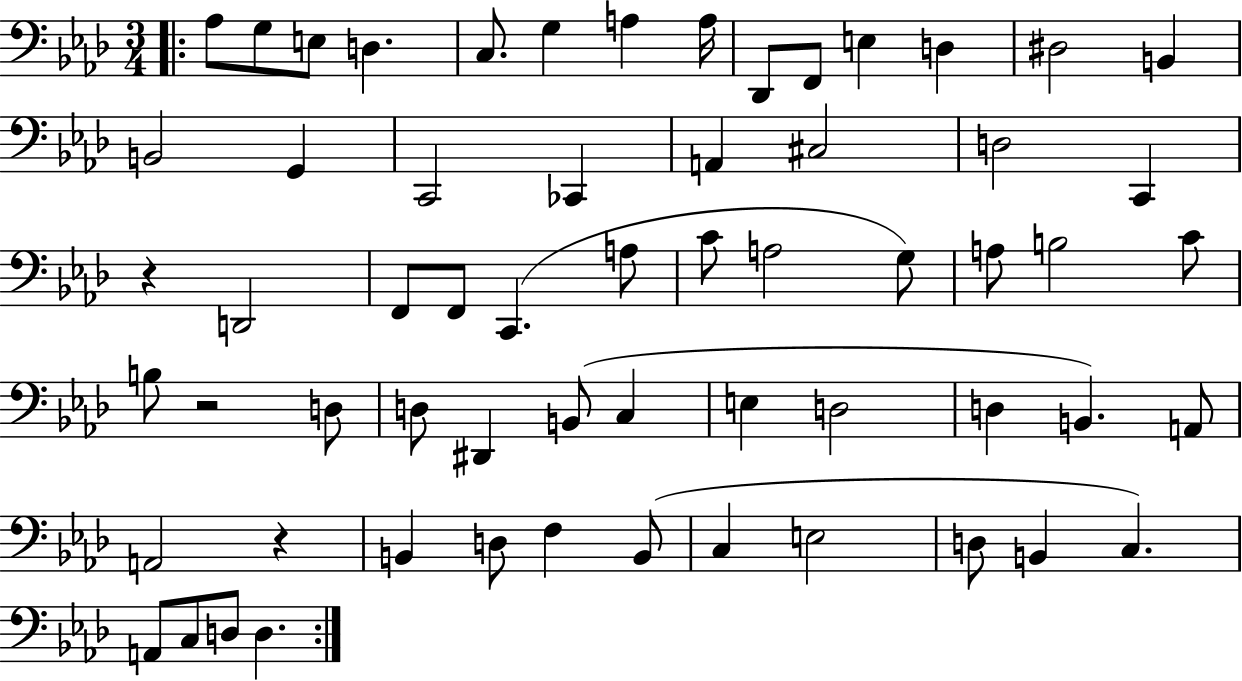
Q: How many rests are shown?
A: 3